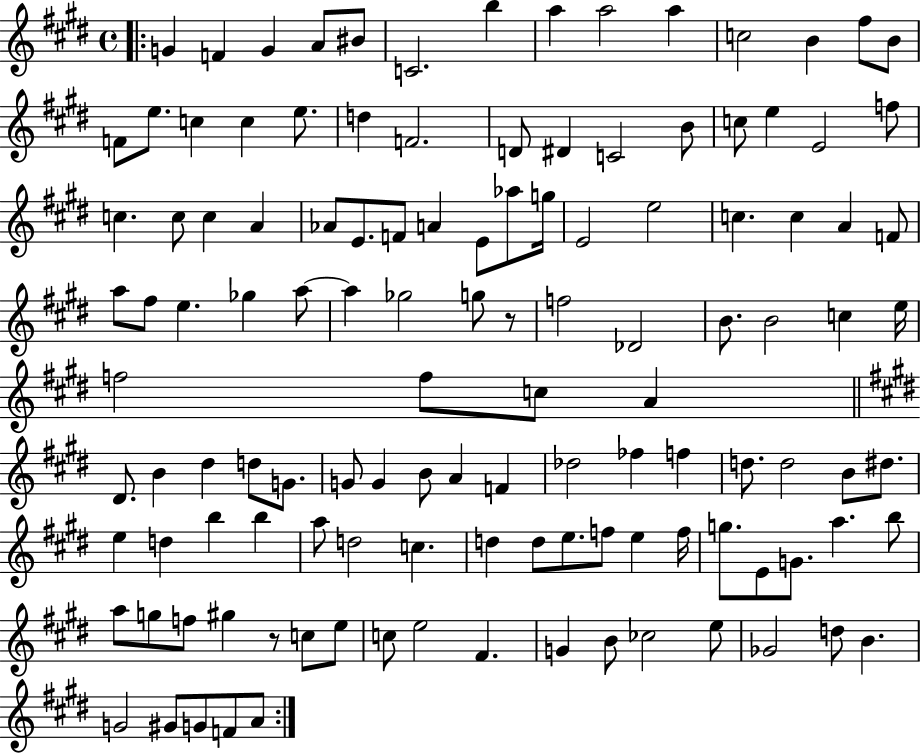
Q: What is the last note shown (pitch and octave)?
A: A4